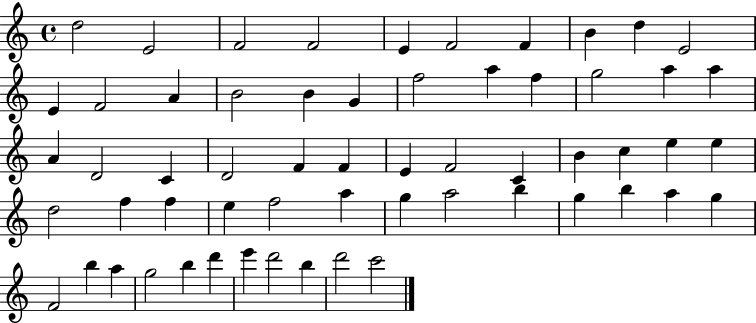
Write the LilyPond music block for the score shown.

{
  \clef treble
  \time 4/4
  \defaultTimeSignature
  \key c \major
  d''2 e'2 | f'2 f'2 | e'4 f'2 f'4 | b'4 d''4 e'2 | \break e'4 f'2 a'4 | b'2 b'4 g'4 | f''2 a''4 f''4 | g''2 a''4 a''4 | \break a'4 d'2 c'4 | d'2 f'4 f'4 | e'4 f'2 c'4 | b'4 c''4 e''4 e''4 | \break d''2 f''4 f''4 | e''4 f''2 a''4 | g''4 a''2 b''4 | g''4 b''4 a''4 g''4 | \break f'2 b''4 a''4 | g''2 b''4 d'''4 | e'''4 d'''2 b''4 | d'''2 c'''2 | \break \bar "|."
}